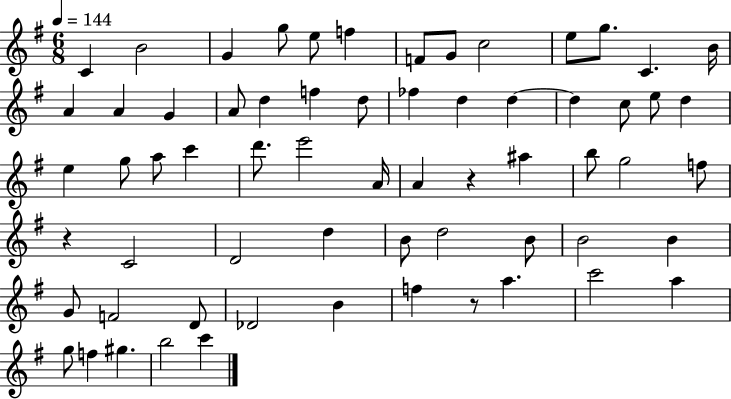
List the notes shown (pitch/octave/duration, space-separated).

C4/q B4/h G4/q G5/e E5/e F5/q F4/e G4/e C5/h E5/e G5/e. C4/q. B4/s A4/q A4/q G4/q A4/e D5/q F5/q D5/e Fb5/q D5/q D5/q D5/q C5/e E5/e D5/q E5/q G5/e A5/e C6/q D6/e. E6/h A4/s A4/q R/q A#5/q B5/e G5/h F5/e R/q C4/h D4/h D5/q B4/e D5/h B4/e B4/h B4/q G4/e F4/h D4/e Db4/h B4/q F5/q R/e A5/q. C6/h A5/q G5/e F5/q G#5/q. B5/h C6/q